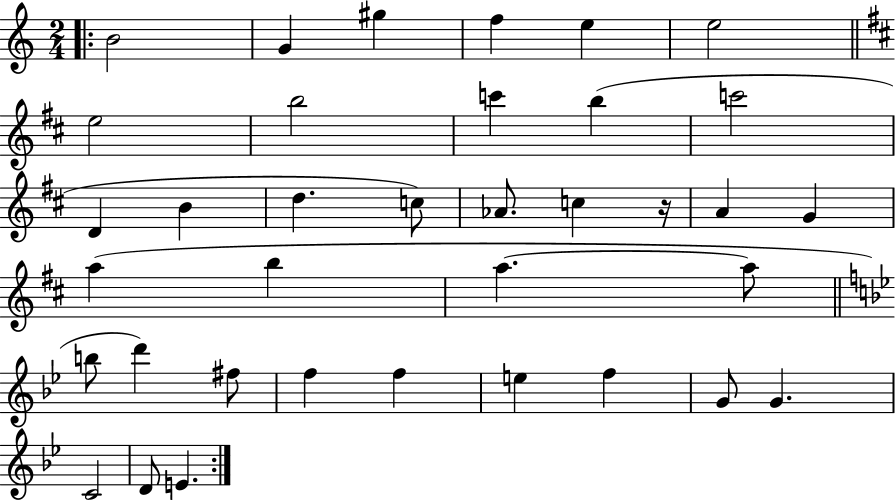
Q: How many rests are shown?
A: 1